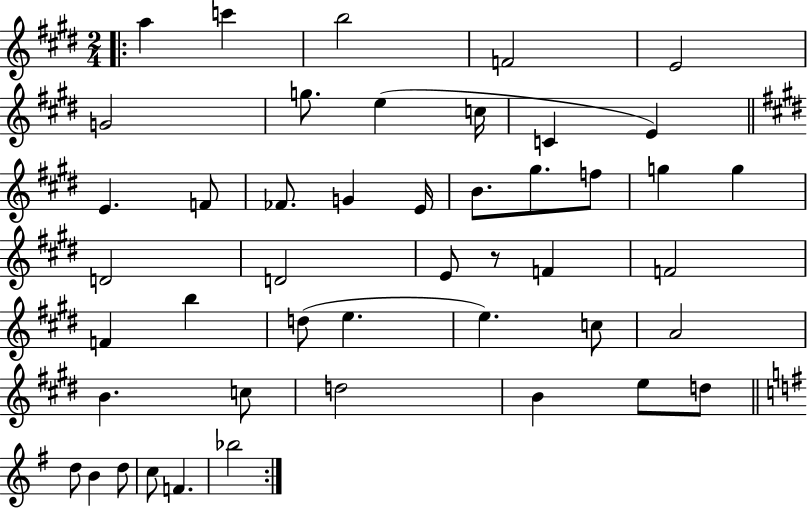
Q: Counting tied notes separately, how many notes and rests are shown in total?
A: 46